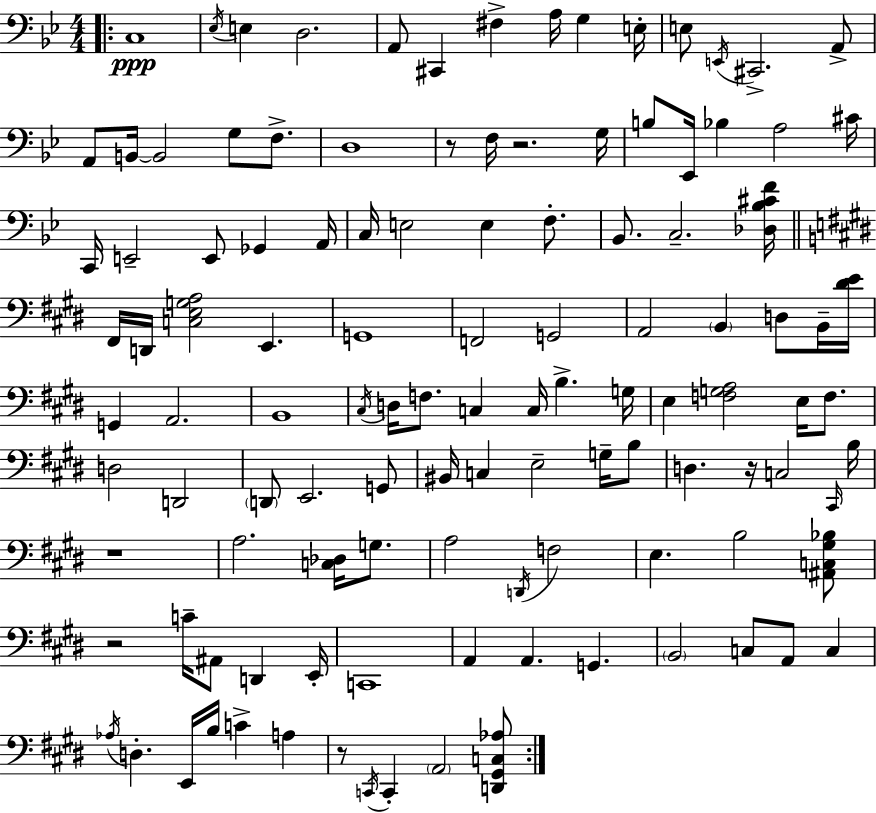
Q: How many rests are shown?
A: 6